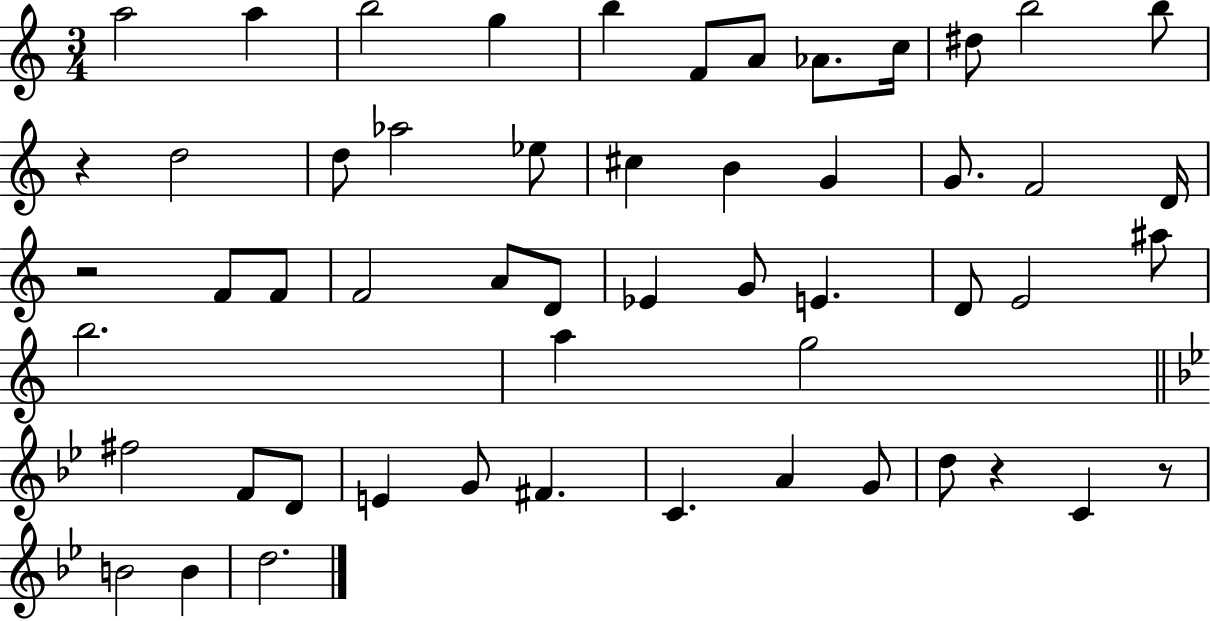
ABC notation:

X:1
T:
M:3/4
L:1/8
K:C
a4 a2 | b4 g2 | b2 F A _A3/2 c/2 | ^d b4 b |
z2 d4 | d _a4 _e | ^c2 B2 G2 | G3/2 F4 D/2 |
z4 F F | F4 A D | _E2 G =E3 | D E4 ^a |
b6 | a2 g4 ||
K:Bb
^f4 =F D | =E2 G ^F3 | C3 A2 G | d z2 C2 z |
=B4 =B2 | d6 |]